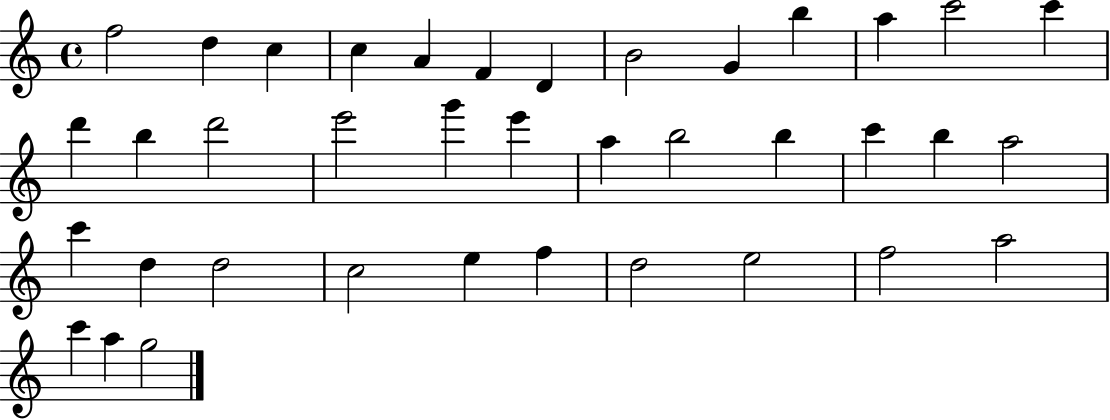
X:1
T:
M:C
L:1/8
K:C
f4 d2 c2 | c2 A2 F2 D2 | B4 G2 b2 | a2 c'4 c'2 |
d'2 b2 d'4 | e'4 g'2 e'2 | a2 b4 b2 | c'2 b2 a4 |
c'2 d2 d4 | c4 e2 f2 | d4 e4 | f4 a4 |
c'2 a2 g4 |]